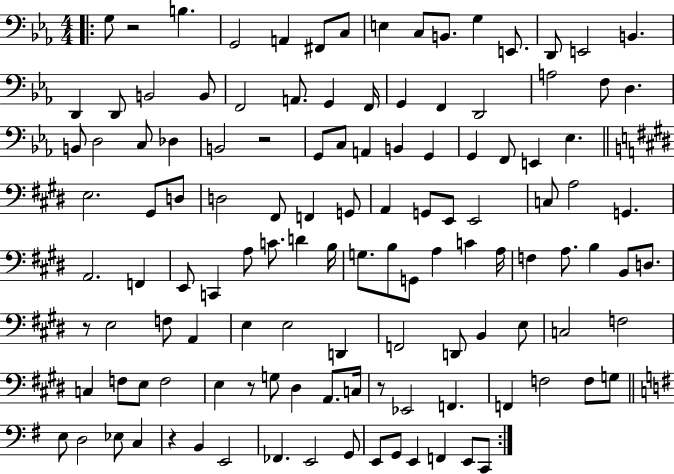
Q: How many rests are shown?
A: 6